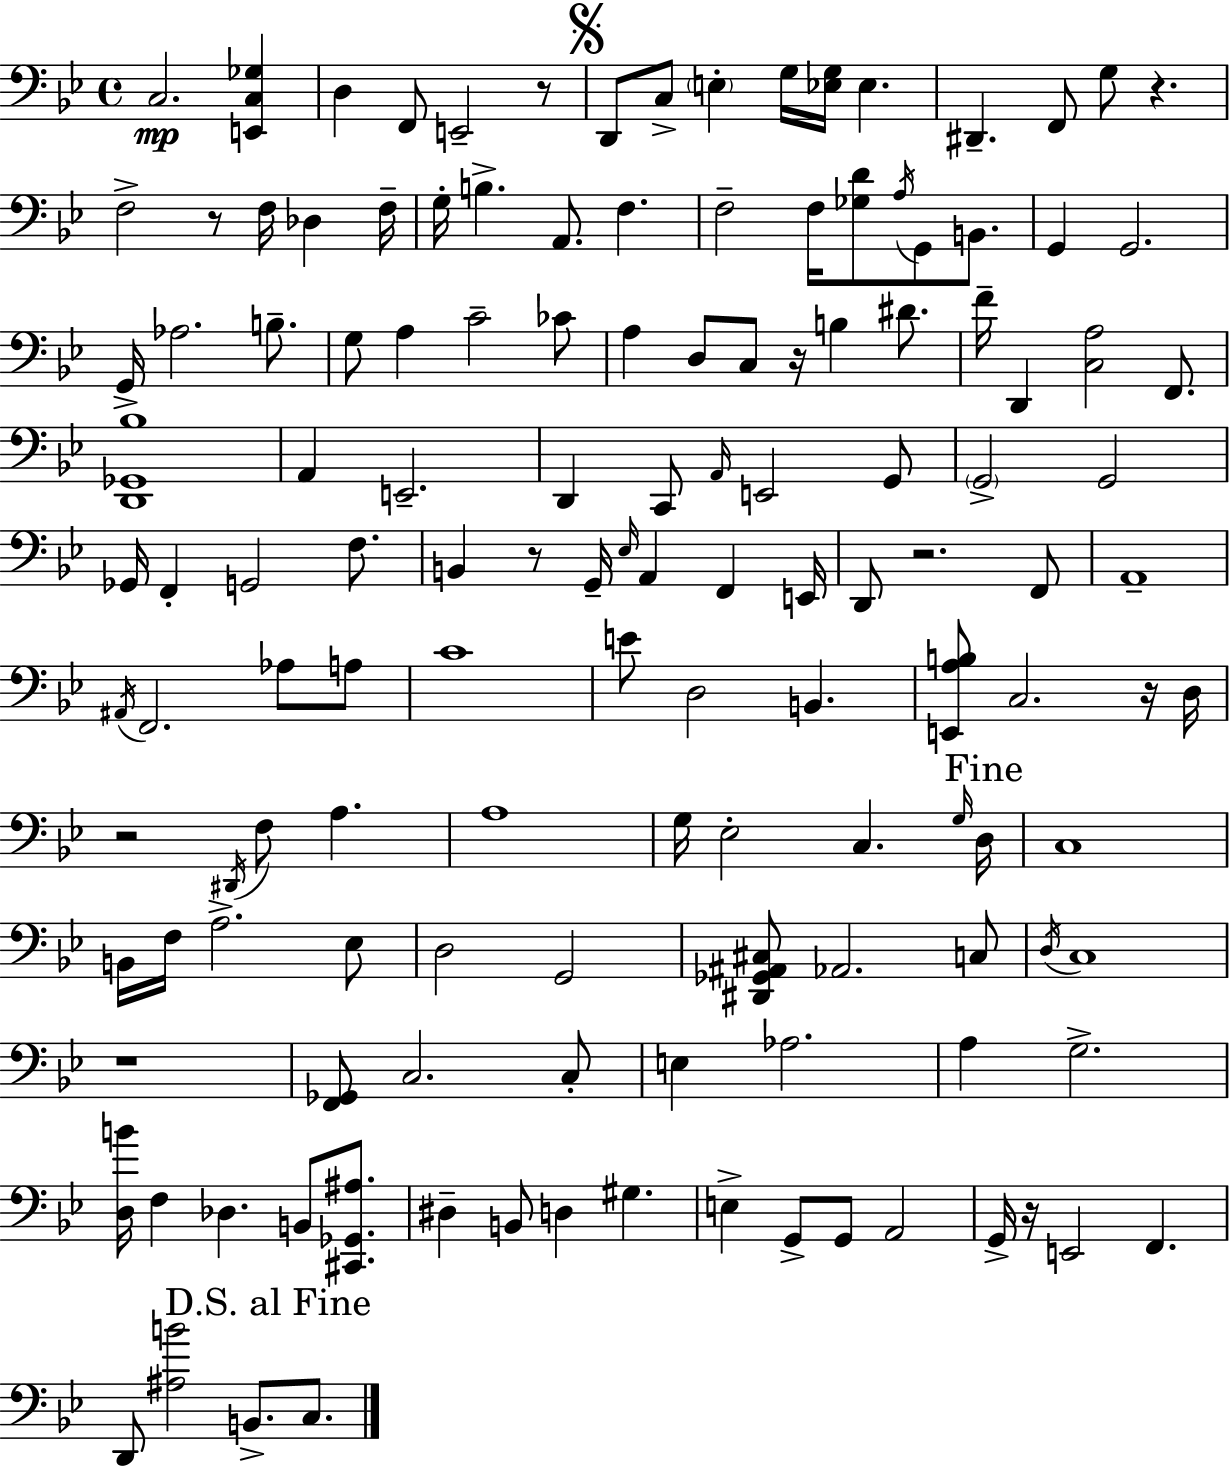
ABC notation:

X:1
T:
M:C
L:1/8
K:Gm clef=bass
!mp!C,6 [=E,,C,_G,]2 | D,2 F,, !tenuto!=E,,4 z !segno!| D,, !accent!C, .=E,2 G,/2 [_E,G,]/2 _E,3 | !tenuto!^D,,3 F,, G, z3 |
!accent!F,4 z F,/2 _D,2 !tenuto!F,/2 | .G,/2 !accent!=B,3 A,,3/2 F,3 | !tenuto!F,4 F,/2 [_G,D] {/A,/2} =G,, =B,,3/2 | G,,2 G,,6 |
!accent!G,,/2 _A,6 !tenuto!=B,3/2 | G, A,2 !tenuto!C4 _C | A,2 D, C, z/2 =B,2 ^D3/2 | !tenuto!F/2 D,,2 [C,A,]4 F,,3/2 |
[D,,_G,,B,]8 | A,,2 !tenuto!=E,,6 | D,,2 C,, {A,,/2} =E,,4 G,, | !accent!G,,4 G,,4 |
_G,,/2 .F,,2 =G,,4 F,3/2 | =B,,2 z !tenuto!G,,/2 {E,/2} A,,2 F,,2 =E,,/2 | D,, z6 F,, | !tenuto!A,,8 |
{/^A,,/2} F,,6 _A, =A, | C8 | =E D,4 =B,,3 | [=E,,A,=B,] C,6 z/2 D,/2 |
z4 {/^D,,/2} F, A,3 | A,8 | G,/2 .E,4 C,3 {G,/2} D,/2 "^Fine"| C,8 |
=B,,/2 F,/2 !accent!A,6 E, | D,4 G,,4 | [^D,,_G,,^A,,^C,] _A,,6 =C, | {/D,/2} C,8 |
z8 | [F,,_G,,] C,6 .C, | =E,2 _A,6 | A,2 !accent!G,6 |
[D,=B]/2 F,2 _D,3 =B,, [^C,,_G,,^A,]3/2 | !tenuto!^D,2 =B,, =D,2 ^G,3 | !accent!=E,2 !accent!G,, G,, A,,4 | !accent!G,,/2 z/2 =E,,4 F,,3 |
D,, [^A,=B]4 !accent!=B,,3/2 C,3/2 "^D.S. al Fine"|]